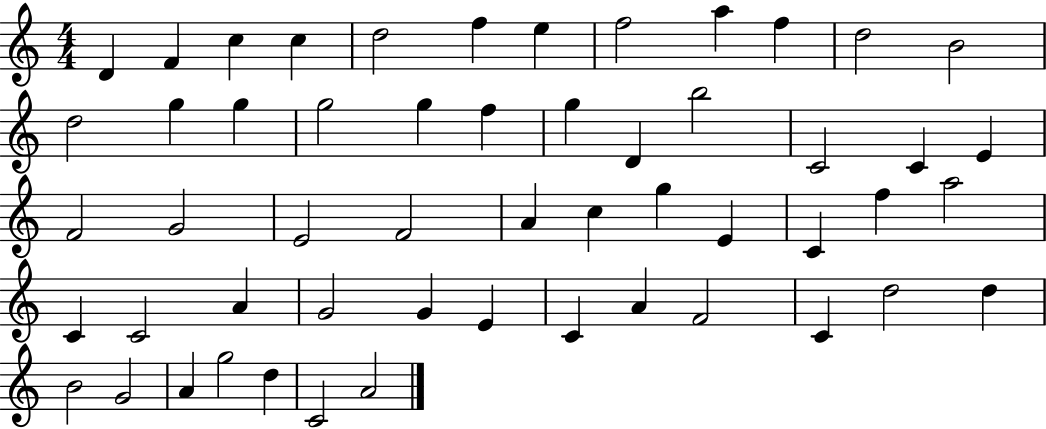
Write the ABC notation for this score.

X:1
T:
M:4/4
L:1/8
K:C
D2 F2 c2 c2 | d4 f2 e2 | f4 a2 f2 | d4 B4 |
d4 g2 g2 | g4 g2 f2 | g2 D2 b4 | C4 C2 E2 |
F4 G4 | E4 F4 | A2 c2 g2 E2 | C2 f2 a4 |
C2 C4 A2 | G4 G2 E2 | C2 A2 F4 | C2 d4 d2 |
B4 G4 | A2 g4 d2 | C4 A4 |]